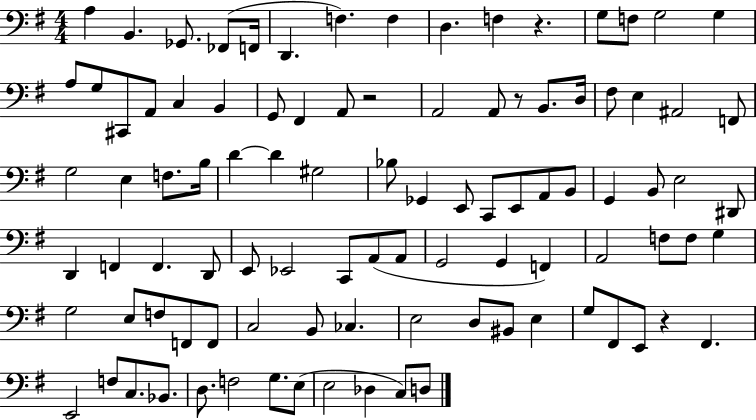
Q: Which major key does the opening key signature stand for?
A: G major